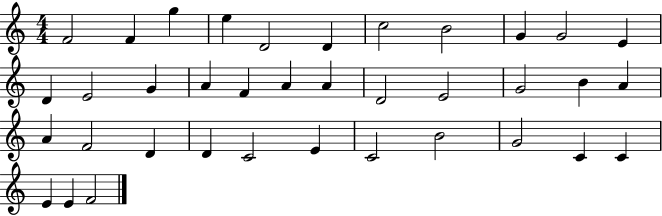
{
  \clef treble
  \numericTimeSignature
  \time 4/4
  \key c \major
  f'2 f'4 g''4 | e''4 d'2 d'4 | c''2 b'2 | g'4 g'2 e'4 | \break d'4 e'2 g'4 | a'4 f'4 a'4 a'4 | d'2 e'2 | g'2 b'4 a'4 | \break a'4 f'2 d'4 | d'4 c'2 e'4 | c'2 b'2 | g'2 c'4 c'4 | \break e'4 e'4 f'2 | \bar "|."
}